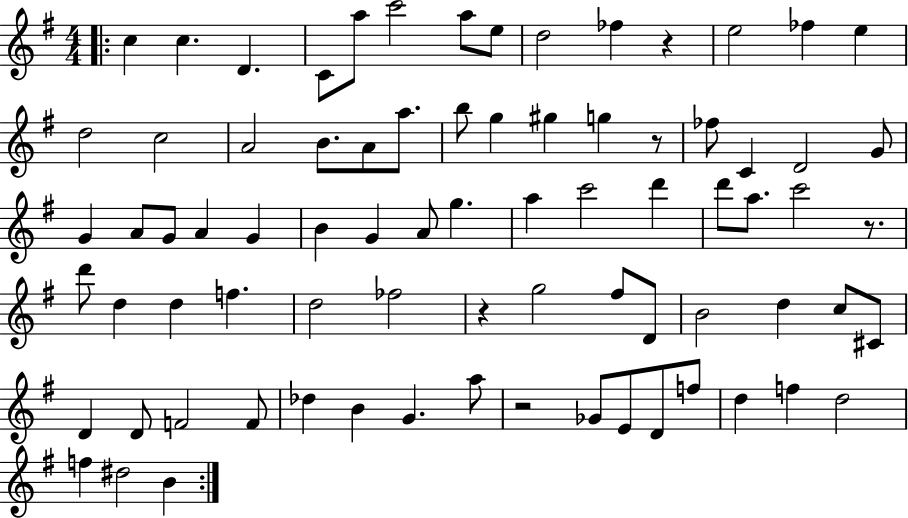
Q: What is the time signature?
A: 4/4